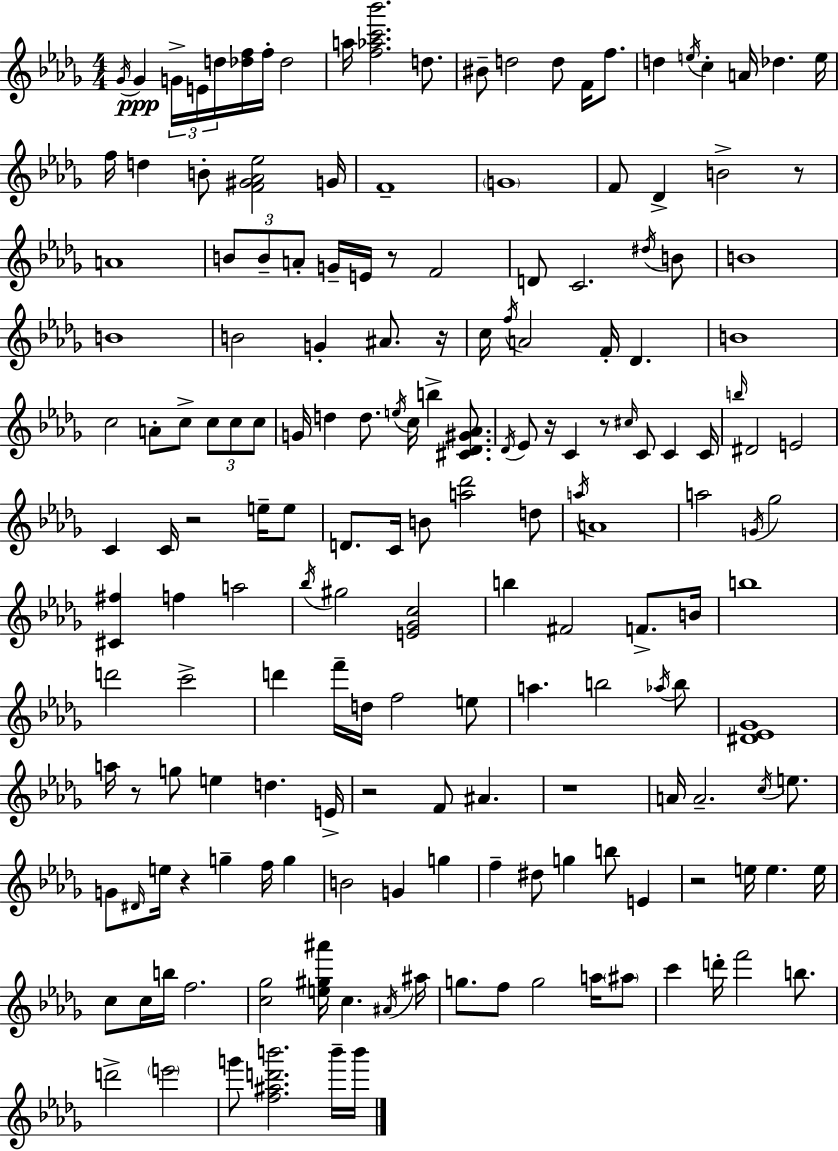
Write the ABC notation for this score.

X:1
T:
M:4/4
L:1/8
K:Bbm
{/G/2} !ppp!G2 (3!accent!=G/2 =E/2 =d/2 [_df]/2 .f/2 _d4 | =a/2 [f_ac'b']6 =d3/2 | !tenuto!^B =d4 =d F/2 f3/2 | =d2 {/=e/2} .c2 =A/2 _d3 =e/2 |
f/2 =d2 .=B [F^GAe]4 =G/2 | !tenuto!F8 | =G8 | F !accent!D2 !accent!=B4 z |
=A8 | (3=B !tenuto!=B .=A !tenuto!=G/2 =E/2 z F4 | =D C6 {/^d/2} =B | =B8 |
=B8 | =B4 .=G2 ^A3/2 z/2 | c/2 {/f/2} =A4 .F/2 D3 | =B8 |
c4 .=A !accent!c (3c c c | =G/2 =d2 =d3/2 {/=e/2} c/2 !accent!=b2 [^C_D^GA]3/2 | {/D/2} E z/2 C2 z {^c/2} =C =C2 =C/2 | {=b/2} ^D4 =E4 |
C2 C/2 z4 !tenuto!=e/2 =e | =D3/2 C/2 =B [=a_d']4 =d | {/=a/2} =A8 | =a4 {/=G/2} _g4 |
[^C^f]2 =f2 =a4 | {/b/2} ^g4 [=E_Gc]4 | =b2 ^F4 !accent!=F3/2 =B/2 | =b8 |
=d'4 !accent!c'4 | =d'2 !tenuto!f'/2 =d/2 f4 =e | =a3 =b4 {/_a/2} =b | [^DEG]8 |
=a/2 z =g =e2 =d3 !accent!=E/2 | z4 F ^A3 | z8 | =A/2 !tenuto!=A6 {/c/2} =e3/2 |
=G {^D/2} =e/2 z2 !tenuto!=g2 f/2 =g2 | =B4 =G2 =g2 | !tenuto!f2 ^d =g2 =b =E2 | z4 =e/2 =e3 =e/2 |
c c/2 =b/2 f6 | [cg]4 [=e^g^a']/2 c3 {/^A/2} ^a/2 | =g3/2 f =g4 =a/2 ^a | c'2 .=d'/2 f'4 =b3/2 |
!accent!=d'4 =e'4 | =g' [f^a=d'=b']6 !tenuto!=b'/2 =b'/2 |]